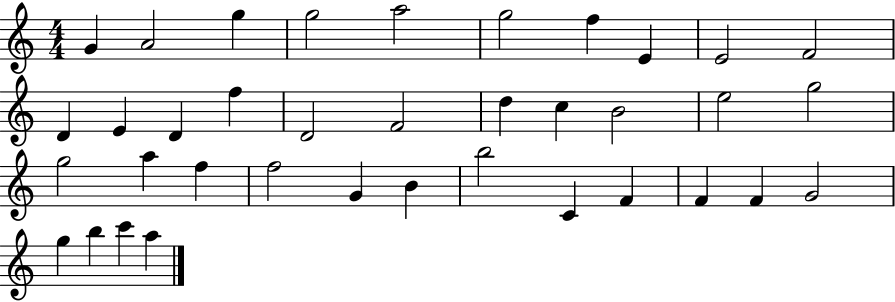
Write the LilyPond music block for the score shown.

{
  \clef treble
  \numericTimeSignature
  \time 4/4
  \key c \major
  g'4 a'2 g''4 | g''2 a''2 | g''2 f''4 e'4 | e'2 f'2 | \break d'4 e'4 d'4 f''4 | d'2 f'2 | d''4 c''4 b'2 | e''2 g''2 | \break g''2 a''4 f''4 | f''2 g'4 b'4 | b''2 c'4 f'4 | f'4 f'4 g'2 | \break g''4 b''4 c'''4 a''4 | \bar "|."
}